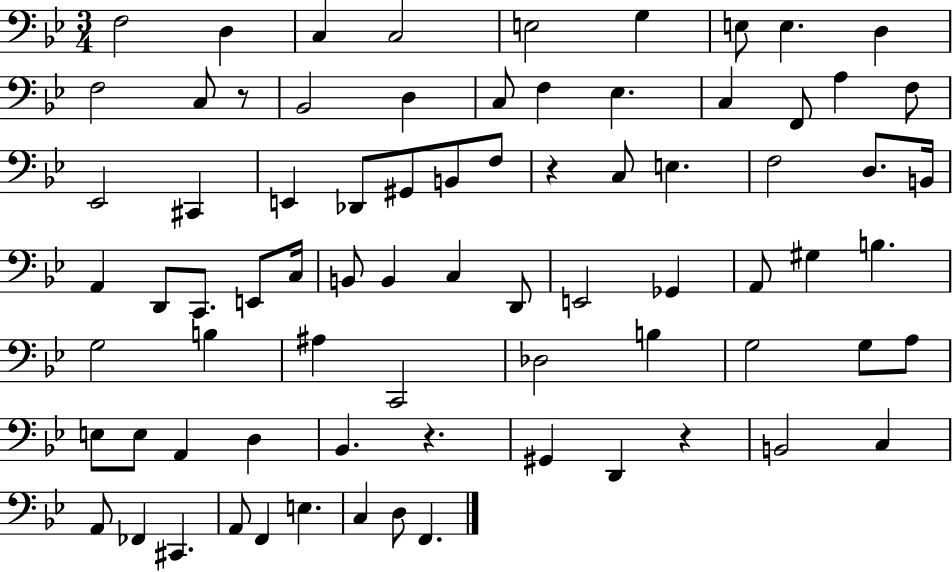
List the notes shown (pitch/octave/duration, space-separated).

F3/h D3/q C3/q C3/h E3/h G3/q E3/e E3/q. D3/q F3/h C3/e R/e Bb2/h D3/q C3/e F3/q Eb3/q. C3/q F2/e A3/q F3/e Eb2/h C#2/q E2/q Db2/e G#2/e B2/e F3/e R/q C3/e E3/q. F3/h D3/e. B2/s A2/q D2/e C2/e. E2/e C3/s B2/e B2/q C3/q D2/e E2/h Gb2/q A2/e G#3/q B3/q. G3/h B3/q A#3/q C2/h Db3/h B3/q G3/h G3/e A3/e E3/e E3/e A2/q D3/q Bb2/q. R/q. G#2/q D2/q R/q B2/h C3/q A2/e Fb2/q C#2/q. A2/e F2/q E3/q. C3/q D3/e F2/q.